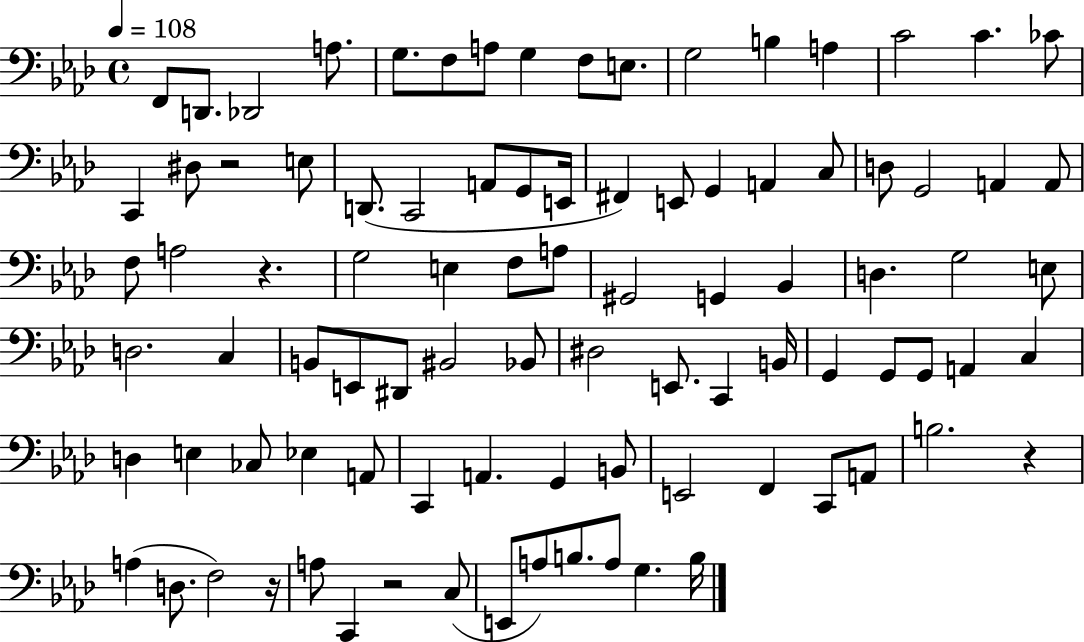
F2/e D2/e. Db2/h A3/e. G3/e. F3/e A3/e G3/q F3/e E3/e. G3/h B3/q A3/q C4/h C4/q. Cb4/e C2/q D#3/e R/h E3/e D2/e. C2/h A2/e G2/e E2/s F#2/q E2/e G2/q A2/q C3/e D3/e G2/h A2/q A2/e F3/e A3/h R/q. G3/h E3/q F3/e A3/e G#2/h G2/q Bb2/q D3/q. G3/h E3/e D3/h. C3/q B2/e E2/e D#2/e B#2/h Bb2/e D#3/h E2/e. C2/q B2/s G2/q G2/e G2/e A2/q C3/q D3/q E3/q Cb3/e Eb3/q A2/e C2/q A2/q. G2/q B2/e E2/h F2/q C2/e A2/e B3/h. R/q A3/q D3/e. F3/h R/s A3/e C2/q R/h C3/e E2/e A3/e B3/e. A3/e G3/q. B3/s